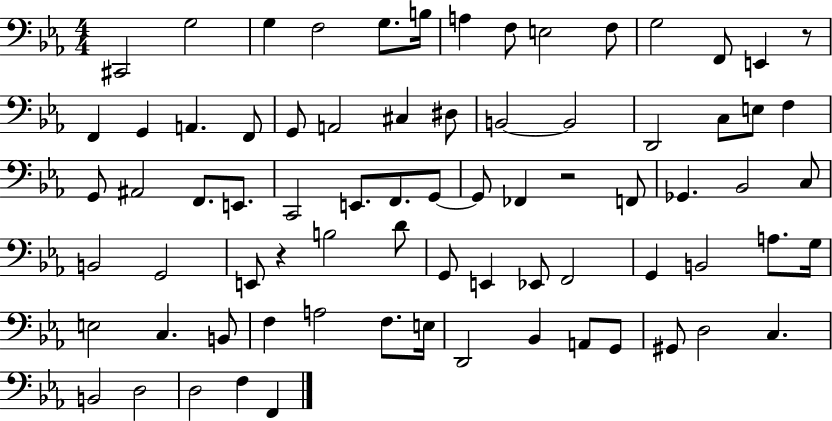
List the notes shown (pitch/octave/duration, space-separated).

C#2/h G3/h G3/q F3/h G3/e. B3/s A3/q F3/e E3/h F3/e G3/h F2/e E2/q R/e F2/q G2/q A2/q. F2/e G2/e A2/h C#3/q D#3/e B2/h B2/h D2/h C3/e E3/e F3/q G2/e A#2/h F2/e. E2/e. C2/h E2/e. F2/e. G2/e G2/e Fb2/q R/h F2/e Gb2/q. Bb2/h C3/e B2/h G2/h E2/e R/q B3/h D4/e G2/e E2/q Eb2/e F2/h G2/q B2/h A3/e. G3/s E3/h C3/q. B2/e F3/q A3/h F3/e. E3/s D2/h Bb2/q A2/e G2/e G#2/e D3/h C3/q. B2/h D3/h D3/h F3/q F2/q